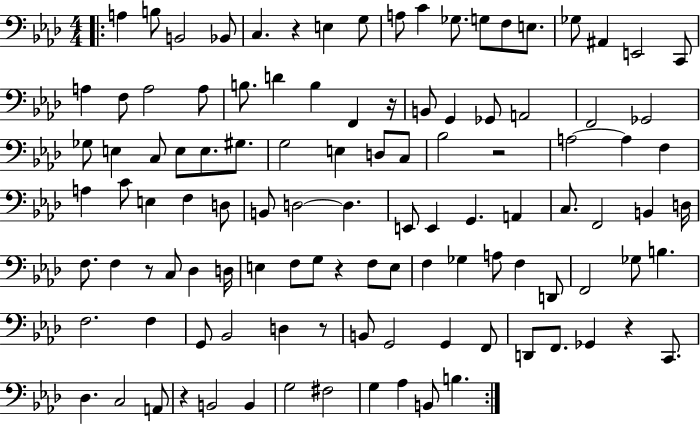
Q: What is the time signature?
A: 4/4